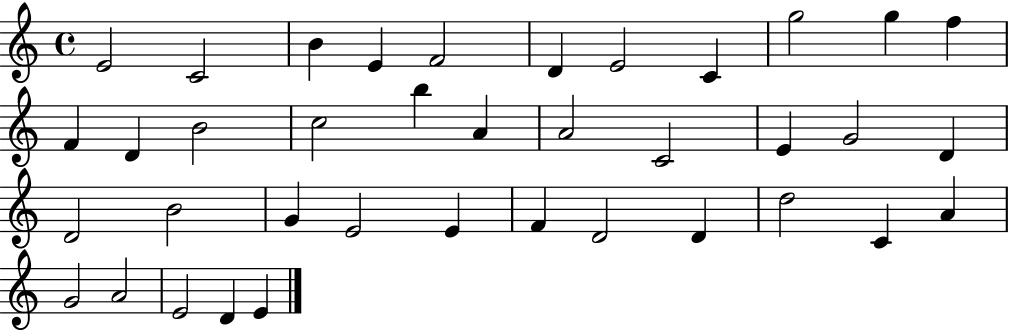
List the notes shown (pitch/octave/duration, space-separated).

E4/h C4/h B4/q E4/q F4/h D4/q E4/h C4/q G5/h G5/q F5/q F4/q D4/q B4/h C5/h B5/q A4/q A4/h C4/h E4/q G4/h D4/q D4/h B4/h G4/q E4/h E4/q F4/q D4/h D4/q D5/h C4/q A4/q G4/h A4/h E4/h D4/q E4/q